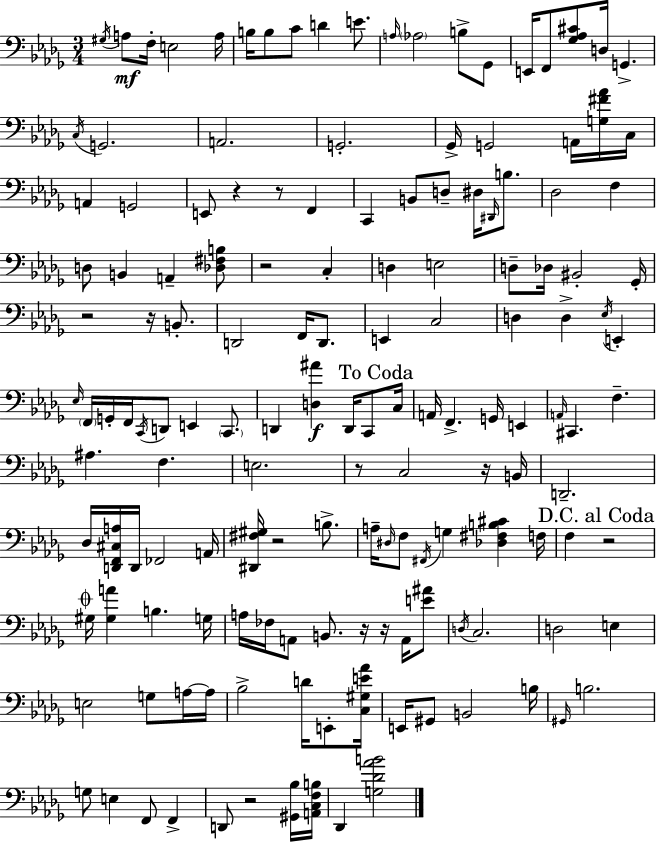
X:1
T:
M:3/4
L:1/8
K:Bbm clef=bass
{/^G,/2} !mf!=A, .F,/2 =E,4 =A,/2 | =B,/2 =B, C =D2 =E3/2 | {=A,/2} _A,4 !accent!=B, G,, | =E,,/2 F,, [G,A,^C] =D,/2 !accent!=G,,3 |
{/C,/2} =G,,6 | =A,,6 | .=G,,6 | !accent!G,,/2 =G,,4 =A,,/2 [=G,^F_A]/2 C,/2 |
=A,,2 =G,,4 | =E,, z2 z F,,2 | C,,2 =B,, !tenuto!=D, ^D,/2 {^D,,/2} =B,3/2 | D,4 F,2 |
=D, =B,,2 !tenuto!=A,,2 [_D,^F,=B,] | z4 .C,2 | =D,2 =E,4 | !tenuto!=D, _D,/2 .^B,,4 .G,,/2 |
z4 z/2 .=B,,3/2 | =D,,4 F,,/2 =D,,3/2 | =E,,2 C,4 | =D,2 !accent!=D,2 {/E,/2} .=E,,2 |
{E,/2} F,,/2 .=G,,/2 F,,/2 {/C,,/2} =D,, =E,,2 C,,3/2 | =D,,2 !f![=D,^A]2 =D,,/2 C,, C,/2 "^To Coda"| =A,,/2 !accent!F,,3 =G,,/2 =E,,2 | {=A,,/2} ^C,,3 !tenuto!F,3 |
^A,3 F,3 | =E,6 | z C,4 z/2 =B,,/2 | !tenuto!=D,,6 |
D,/2 [=D,,F,,^C,=A,]/2 =D,,/2 _F,,4 =A,,/2 | [^D,,^F,^G,]/2 z4 !accent!=B,3/2 | !tenuto!=A,/2 {^D,/2} F, {/^F,,/2} =G,2 [_D,^F,=B,^C]2 =F,/2 | F,2 z4 "^D.C. al Coda"|
!coda!^G,/2 [^G,=A]2 =B,3 =G,/2 | =A,/2 _F,/2 =A,, =B,,3/2 z/2 z/2 =A,,/2 [=E^A] | {/=D,/2} C,6 | =D,4 =E,2 |
=E,4 =G, =A,/2- =A,/2 | !accent!B,4 =D/2 .=E,, [C,^G,=EA]/2 | =E,,/2 ^G,, =B,,4 =B,/2 | {^G,,/2} =B,6 |
=G, =E,2 F,, !accent!F,,2 | =D,, z4 [^G,,B,]/2 [=A,,C,F,=B,]/2 | D,,2 [=G,DA=B]4 |]